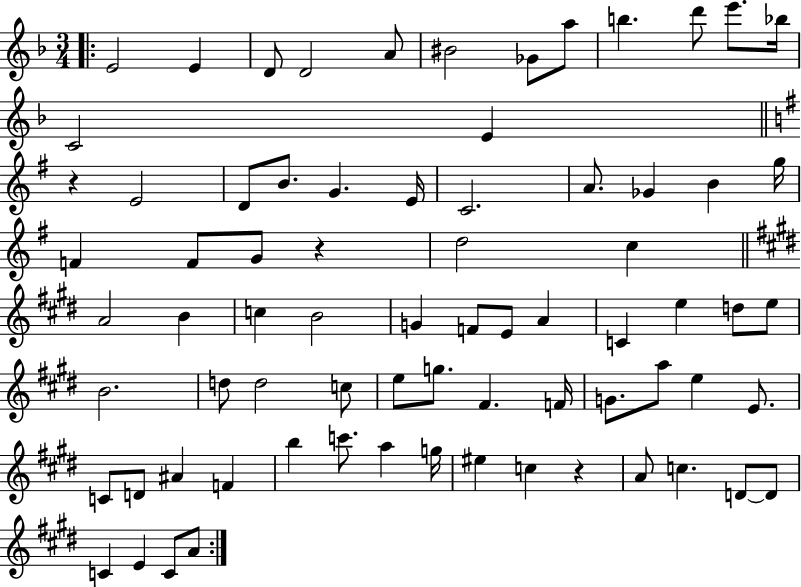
{
  \clef treble
  \numericTimeSignature
  \time 3/4
  \key f \major
  \repeat volta 2 { \bar ".|:" e'2 e'4 | d'8 d'2 a'8 | bis'2 ges'8 a''8 | b''4. d'''8 e'''8. bes''16 | \break c'2 e'4 | \bar "||" \break \key g \major r4 e'2 | d'8 b'8. g'4. e'16 | c'2. | a'8. ges'4 b'4 g''16 | \break f'4 f'8 g'8 r4 | d''2 c''4 | \bar "||" \break \key e \major a'2 b'4 | c''4 b'2 | g'4 f'8 e'8 a'4 | c'4 e''4 d''8 e''8 | \break b'2. | d''8 d''2 c''8 | e''8 g''8. fis'4. f'16 | g'8. a''8 e''4 e'8. | \break c'8 d'8 ais'4 f'4 | b''4 c'''8. a''4 g''16 | eis''4 c''4 r4 | a'8 c''4. d'8~ d'8 | \break c'4 e'4 c'8 a'8 | }
}